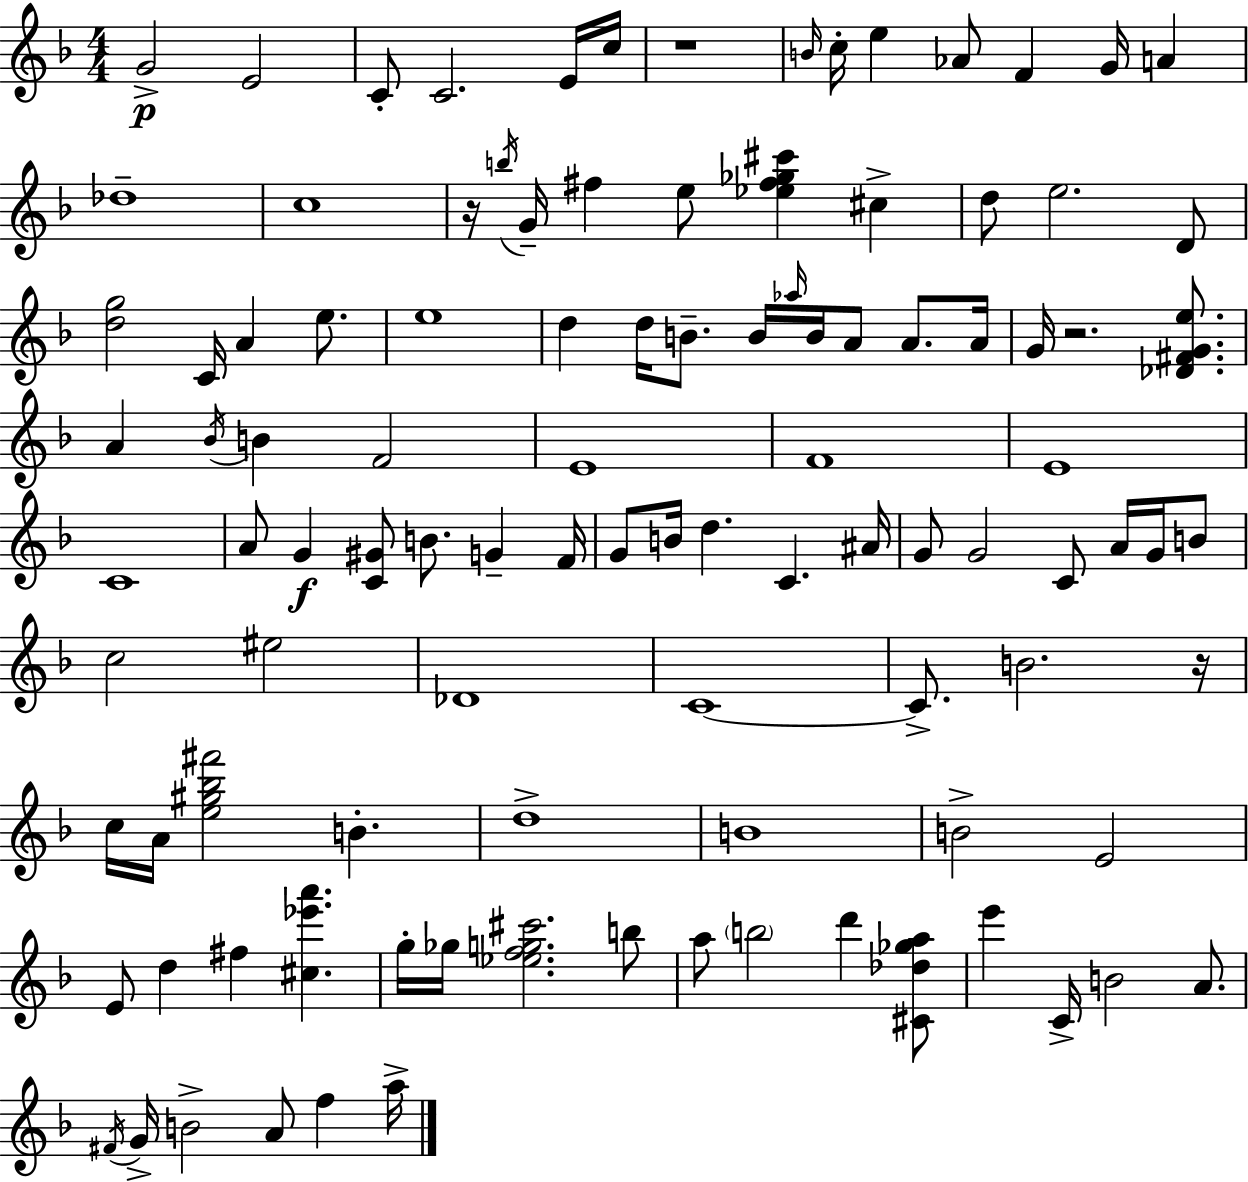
{
  \clef treble
  \numericTimeSignature
  \time 4/4
  \key d \minor
  g'2->\p e'2 | c'8-. c'2. e'16 c''16 | r1 | \grace { b'16 } c''16-. e''4 aes'8 f'4 g'16 a'4 | \break des''1-- | c''1 | r16 \acciaccatura { b''16 } g'16-- fis''4 e''8 <ees'' fis'' ges'' cis'''>4 cis''4-> | d''8 e''2. d'8 | \break <d'' g''>2 c'16 a'4 e''8. | e''1 | d''4 d''16 b'8.-- b'16 \grace { aes''16 } b'16 a'8 a'8. a'16 | g'16 r2. <des' fis' g' e''>8. | \break a'4 \acciaccatura { bes'16 } b'4 f'2 | e'1 | f'1 | e'1 | \break c'1 | a'8 g'4\f <c' gis'>8 b'8. g'4-- f'16 | g'8 b'16 d''4. c'4. ais'16 | g'8 g'2 c'8 a'16 g'16 b'8 | \break c''2 eis''2 | des'1 | c'1~ | c'8.-> b'2. r16 | \break c''16 a'16 <e'' gis'' bes'' fis'''>2 b'4.-. | d''1-> | b'1 | b'2-> e'2 | \break e'8 d''4 fis''4 <cis'' ees''' a'''>4. | g''16-. ges''16 <ees'' f'' g'' cis'''>2. b''8 | a''8 \parenthesize b''2 d'''4 <cis' des'' ges'' a''>8 | e'''4 c'16-> b'2 a'8. | \break \acciaccatura { fis'16 } g'16-> b'2-> a'8 f''4 a''16-> | \bar "|."
}